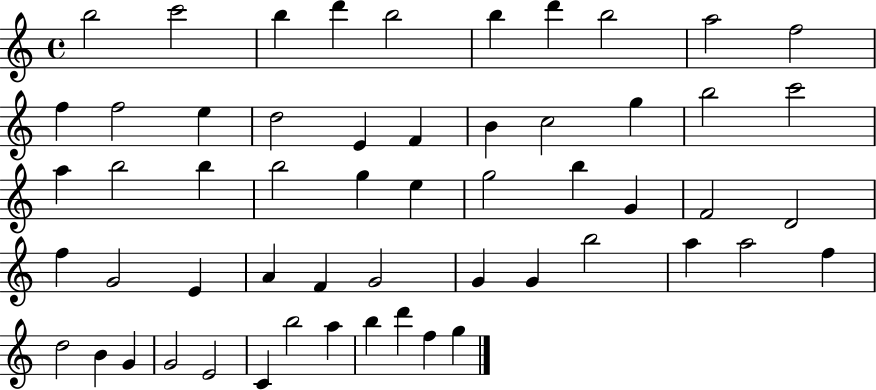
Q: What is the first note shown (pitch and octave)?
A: B5